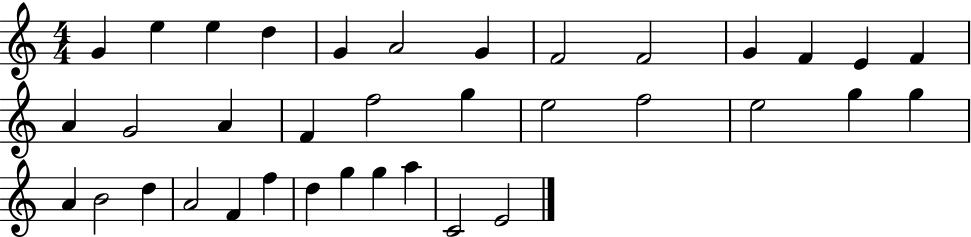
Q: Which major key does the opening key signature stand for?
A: C major